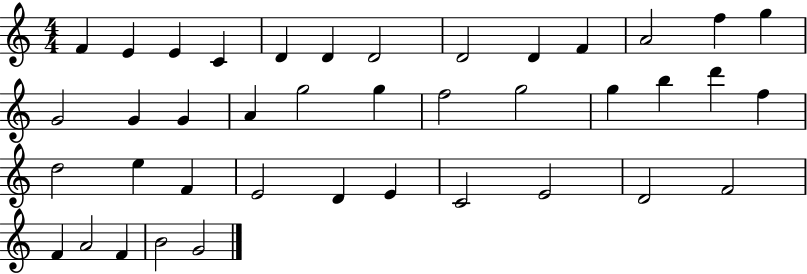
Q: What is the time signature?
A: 4/4